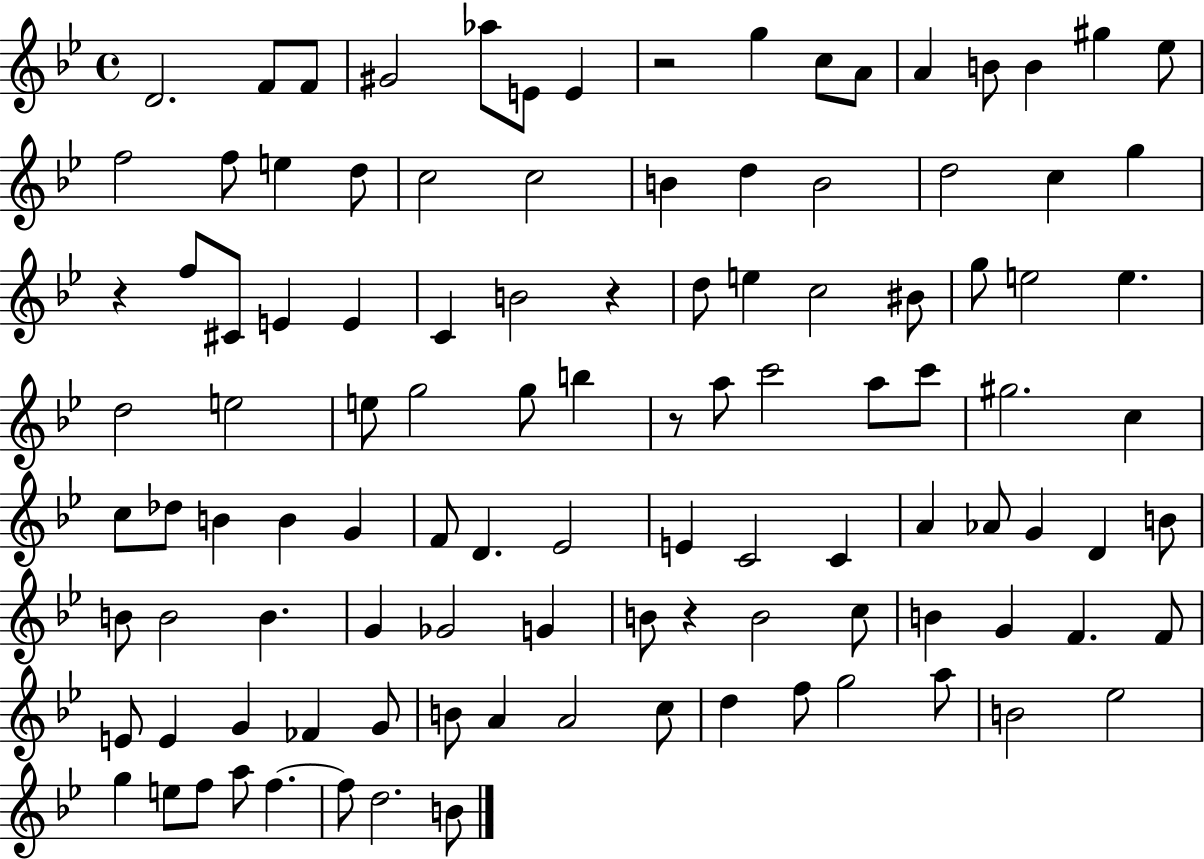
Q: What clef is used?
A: treble